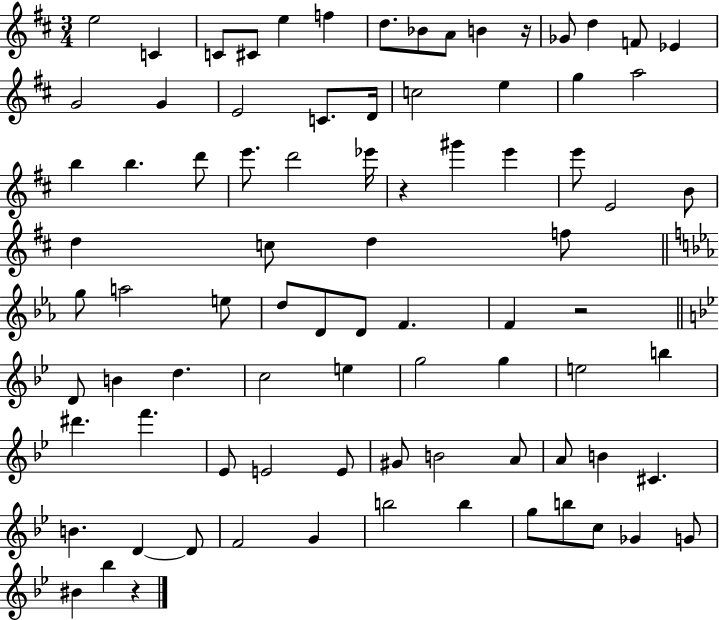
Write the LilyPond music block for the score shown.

{
  \clef treble
  \numericTimeSignature
  \time 3/4
  \key d \major
  e''2 c'4 | c'8 cis'8 e''4 f''4 | d''8. bes'8 a'8 b'4 r16 | ges'8 d''4 f'8 ees'4 | \break g'2 g'4 | e'2 c'8. d'16 | c''2 e''4 | g''4 a''2 | \break b''4 b''4. d'''8 | e'''8. d'''2 ees'''16 | r4 gis'''4 e'''4 | e'''8 e'2 b'8 | \break d''4 c''8 d''4 f''8 | \bar "||" \break \key c \minor g''8 a''2 e''8 | d''8 d'8 d'8 f'4. | f'4 r2 | \bar "||" \break \key bes \major d'8 b'4 d''4. | c''2 e''4 | g''2 g''4 | e''2 b''4 | \break dis'''4. f'''4. | ees'8 e'2 e'8 | gis'8 b'2 a'8 | a'8 b'4 cis'4. | \break b'4. d'4~ d'8 | f'2 g'4 | b''2 b''4 | g''8 b''8 c''8 ges'4 g'8 | \break bis'4 bes''4 r4 | \bar "|."
}